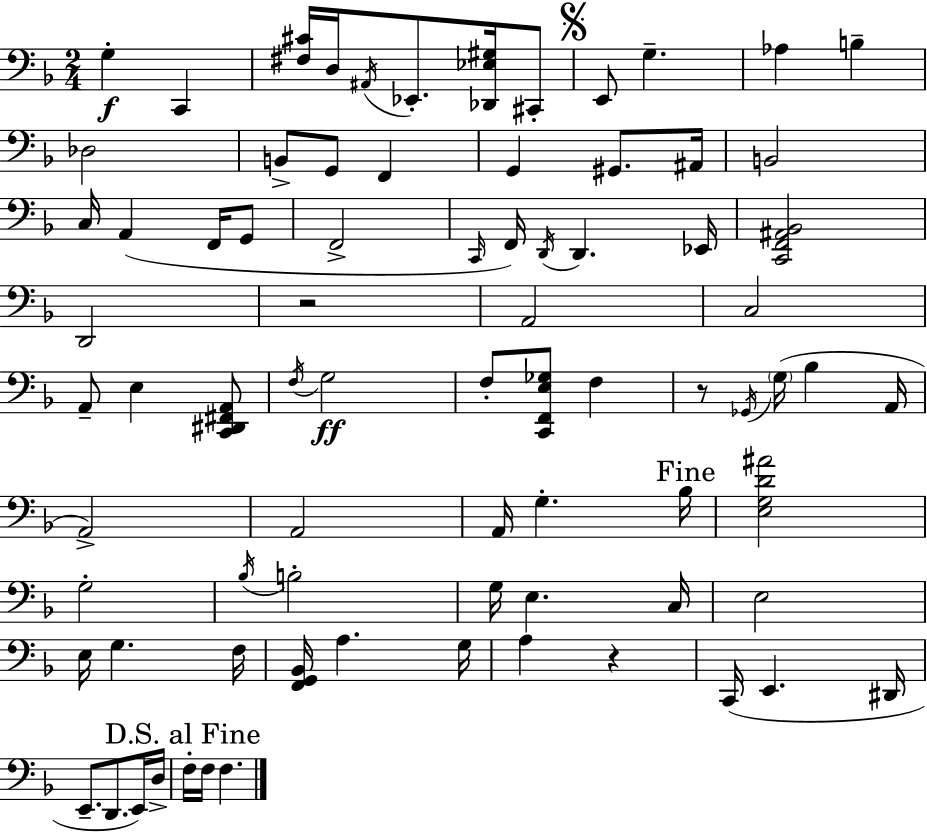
G3/q C2/q [F#3,C#4]/s D3/s {A#2/s} Eb2/e. [Db2,Eb3,G#3]/s C#2/e E2/e G3/q. Ab3/q B3/q Db3/h B2/e G2/e F2/q G2/q G#2/e. A#2/s B2/h C3/s A2/q F2/s G2/e F2/h {C2/s} F2/s {D2/s} D2/q. Eb2/s [C2,F2,A#2,Bb2]/h D2/h R/h A2/h C3/h A2/e E3/q [C2,D#2,F#2,A2]/e {F3/s} G3/h F3/e [C2,F2,E3,Gb3]/e F3/q R/e {Gb2/s} G3/s Bb3/q A2/s A2/h A2/h A2/s G3/q. Bb3/s [E3,G3,D4,A#4]/h G3/h {Bb3/s} B3/h G3/s E3/q. C3/s E3/h E3/s G3/q. F3/s [F2,G2,Bb2]/s A3/q. G3/s A3/q R/q C2/s E2/q. D#2/s E2/e. D2/e. E2/s D3/s F3/s F3/s F3/q.